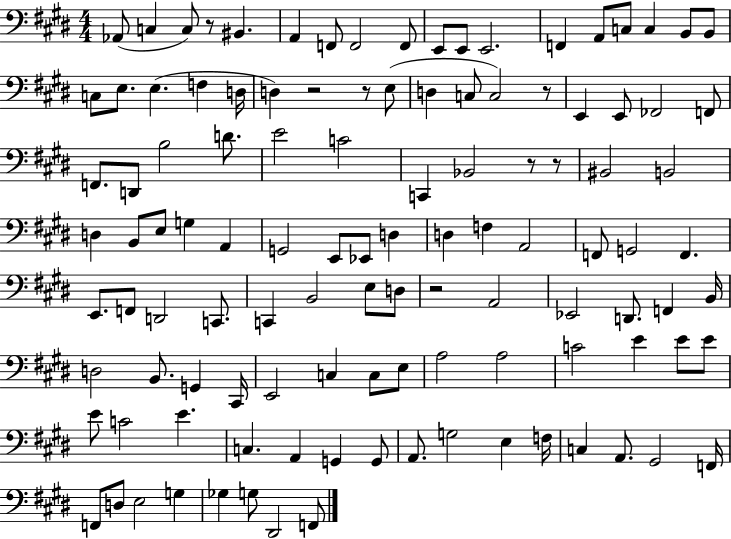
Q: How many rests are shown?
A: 7